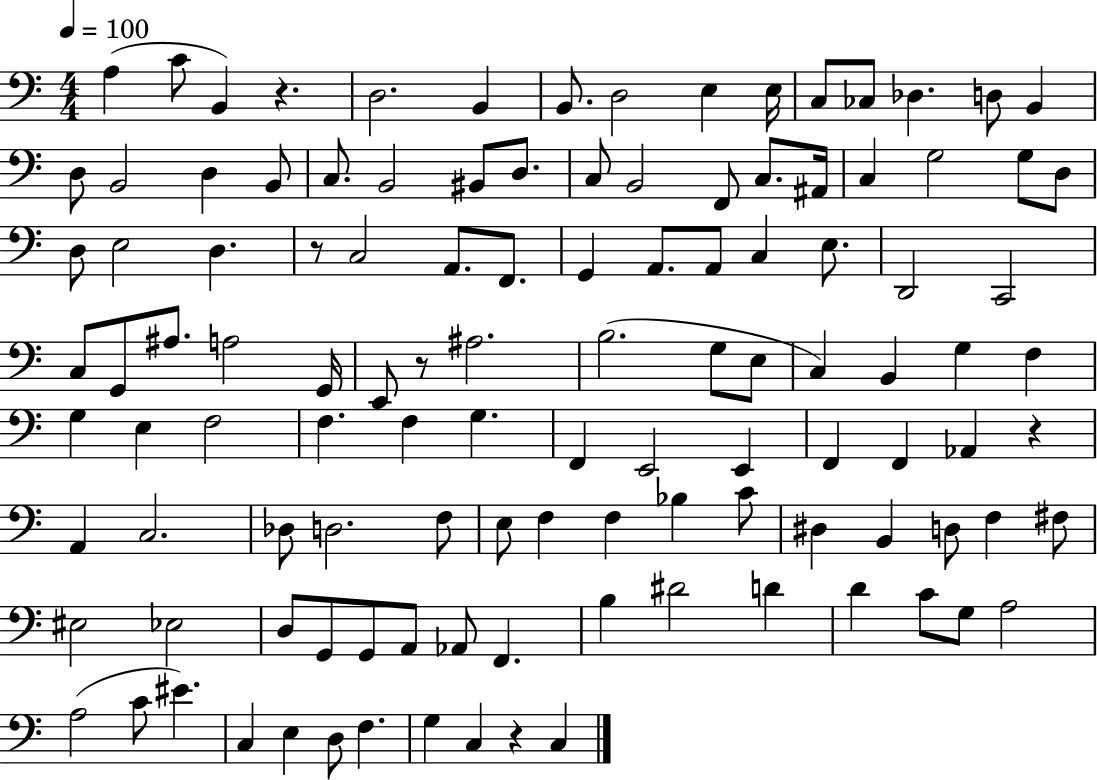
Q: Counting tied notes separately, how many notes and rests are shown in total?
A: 115